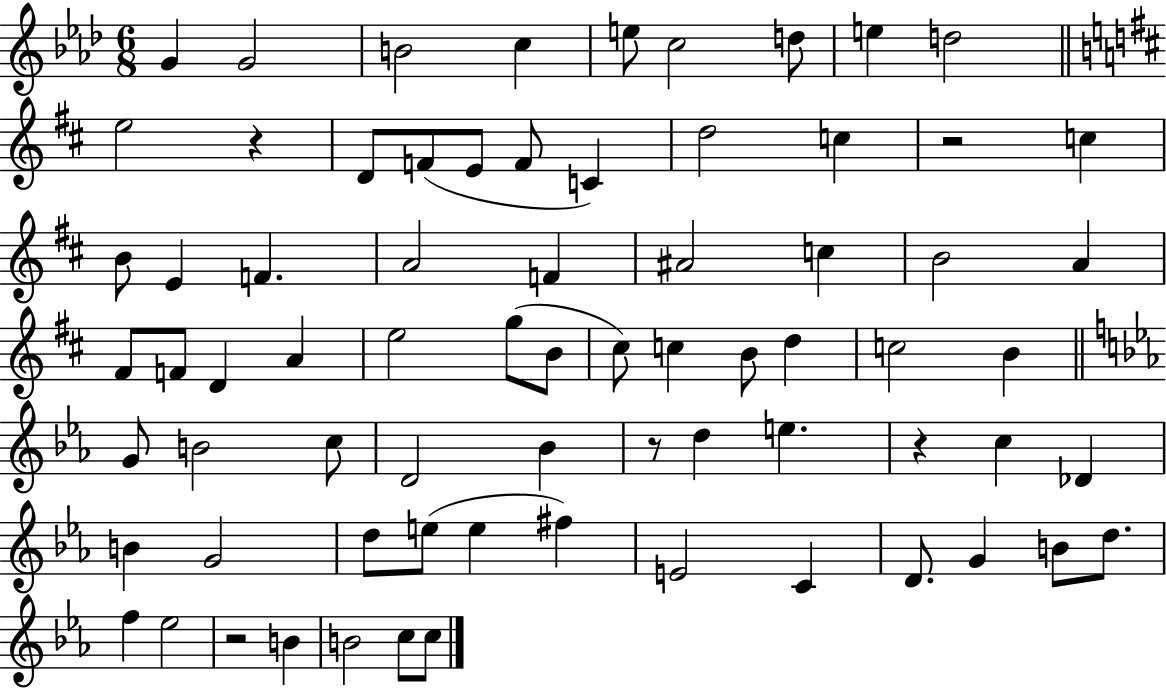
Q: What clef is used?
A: treble